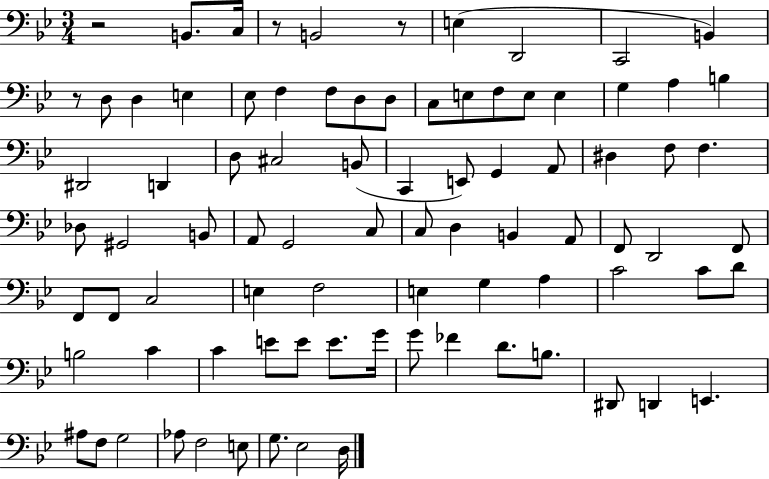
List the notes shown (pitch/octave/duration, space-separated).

R/h B2/e. C3/s R/e B2/h R/e E3/q D2/h C2/h B2/q R/e D3/e D3/q E3/q Eb3/e F3/q F3/e D3/e D3/e C3/e E3/e F3/e E3/e E3/q G3/q A3/q B3/q D#2/h D2/q D3/e C#3/h B2/e C2/q E2/e G2/q A2/e D#3/q F3/e F3/q. Db3/e G#2/h B2/e A2/e G2/h C3/e C3/e D3/q B2/q A2/e F2/e D2/h F2/e F2/e F2/e C3/h E3/q F3/h E3/q G3/q A3/q C4/h C4/e D4/e B3/h C4/q C4/q E4/e E4/e E4/e. G4/s G4/e Fb4/q D4/e. B3/e. D#2/e D2/q E2/q. A#3/e F3/e G3/h Ab3/e F3/h E3/e G3/e. Eb3/h D3/s